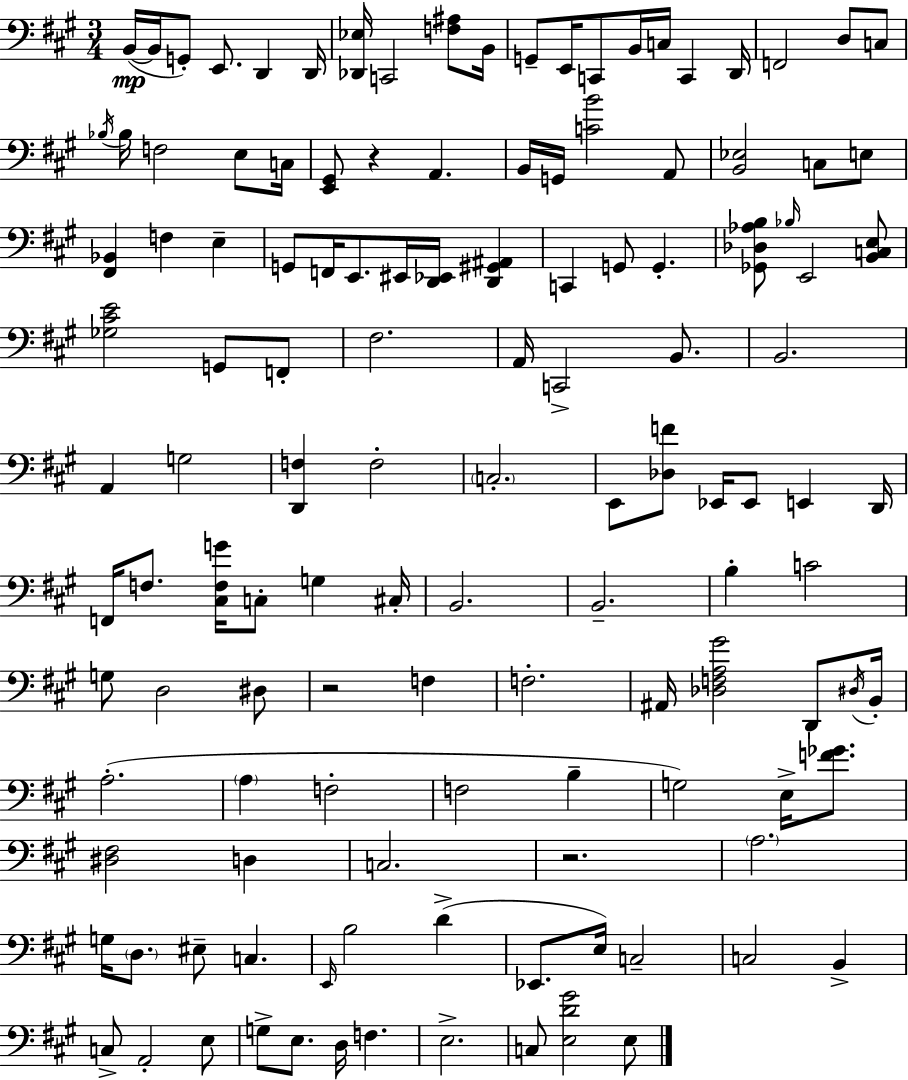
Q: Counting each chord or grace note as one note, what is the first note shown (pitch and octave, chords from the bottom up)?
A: B2